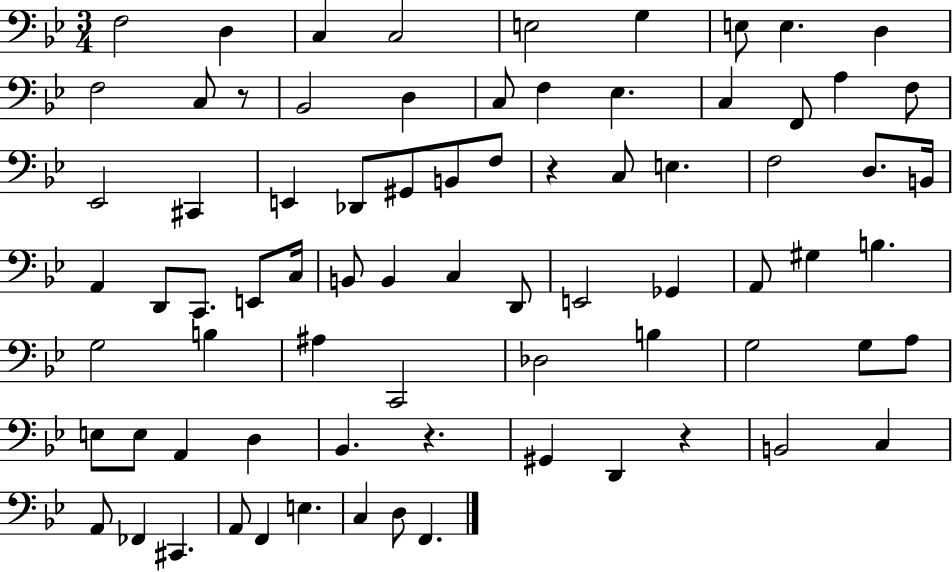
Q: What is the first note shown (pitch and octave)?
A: F3